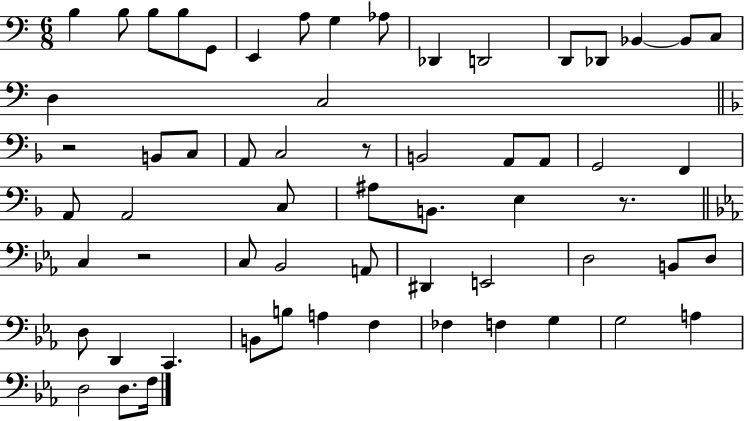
X:1
T:
M:6/8
L:1/8
K:C clef=bass
B,2 B, B, B, G,, | E,,2 A, G,2 _A, | _D,,2 =D,,4 | D,, _D,, _B,,2- _B,, C, |
D,2 C,4 ||
K:Dm clef=bass
z4 =B,, C, | A,, C,4 z | =B,,4 A,, A,, | G,,4 F,,2 |
A,, A,,4 C, | ^A, =B,,3/2 E,2 z3/2 ||
K:Eb clef=bass
C,2 z4 | C, B,,4 =A,, | ^D,,2 =E,,4 | D,4 =B,, D, |
D, D,,2 C,,3 | =B,, =B, =A,2 F,2 | _F,2 =F,2 G,2 | G,4 =A,2 |
D,4 D,3/2 F,/2 |]